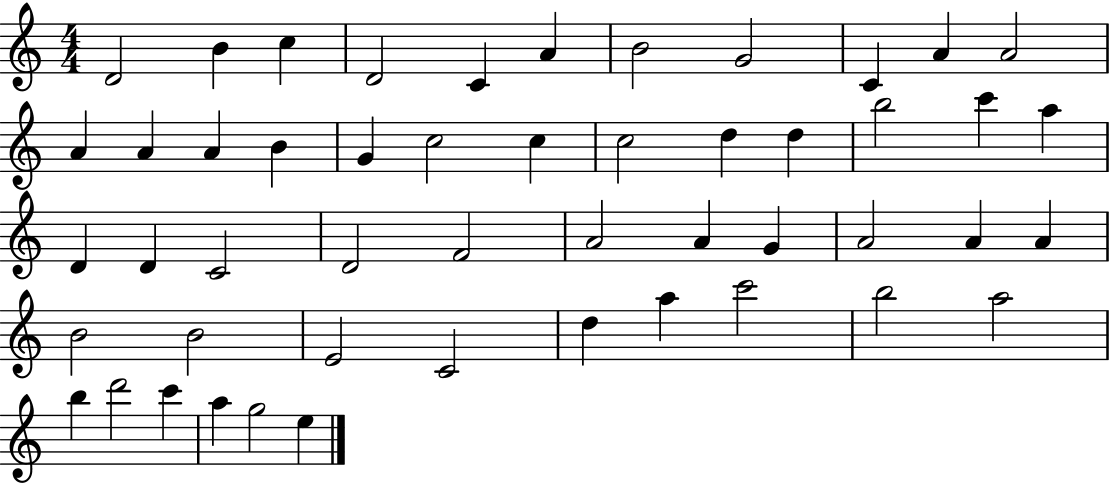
X:1
T:
M:4/4
L:1/8
K:C
D4 B2 c2 | D4 C2 A2 | B4 G4 | C2 A2 A4 |
A2 A2 A2 B2 | G2 c4 c2 | c4 d2 d2 | b4 c'2 a2 |
D2 D2 C4 | D4 F4 | A4 A2 G2 | A4 A2 A2 |
B4 B4 | E4 C4 | d2 a2 c'4 | b4 a4 |
b2 d'4 c'2 | a2 g4 e2 |]